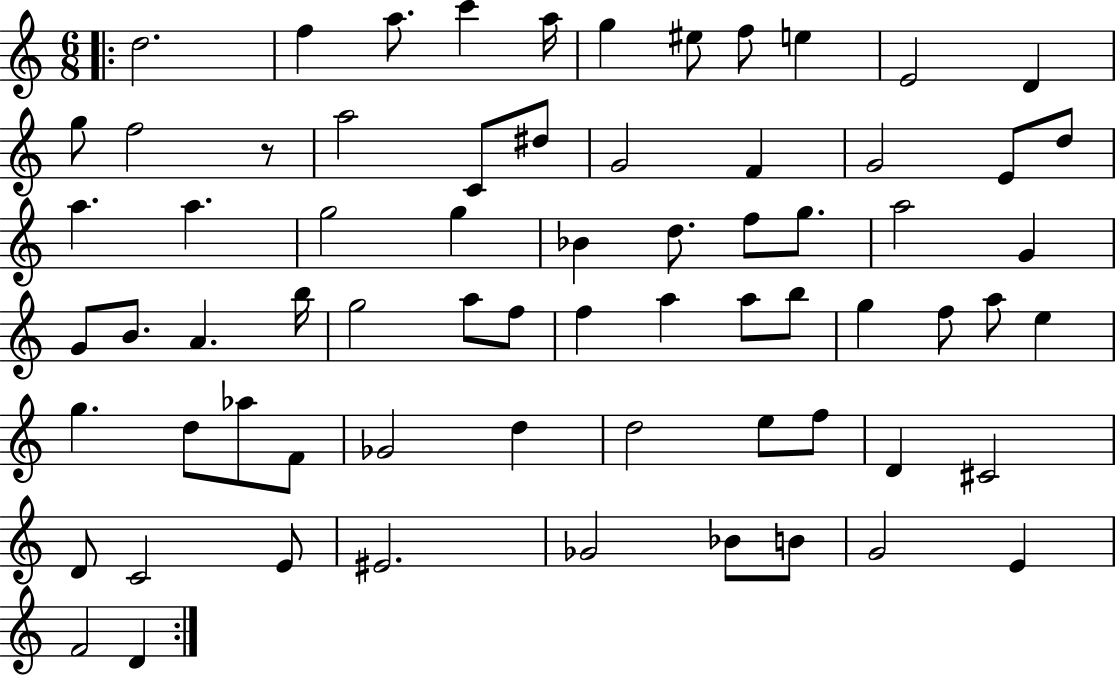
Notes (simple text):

D5/h. F5/q A5/e. C6/q A5/s G5/q E#5/e F5/e E5/q E4/h D4/q G5/e F5/h R/e A5/h C4/e D#5/e G4/h F4/q G4/h E4/e D5/e A5/q. A5/q. G5/h G5/q Bb4/q D5/e. F5/e G5/e. A5/h G4/q G4/e B4/e. A4/q. B5/s G5/h A5/e F5/e F5/q A5/q A5/e B5/e G5/q F5/e A5/e E5/q G5/q. D5/e Ab5/e F4/e Gb4/h D5/q D5/h E5/e F5/e D4/q C#4/h D4/e C4/h E4/e E#4/h. Gb4/h Bb4/e B4/e G4/h E4/q F4/h D4/q